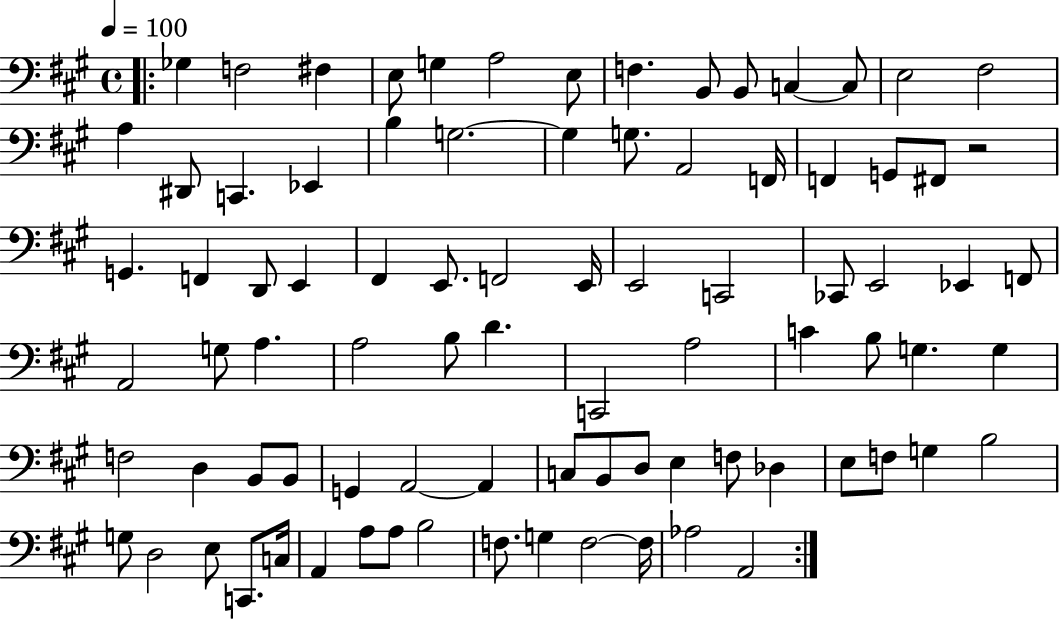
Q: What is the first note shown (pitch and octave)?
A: Gb3